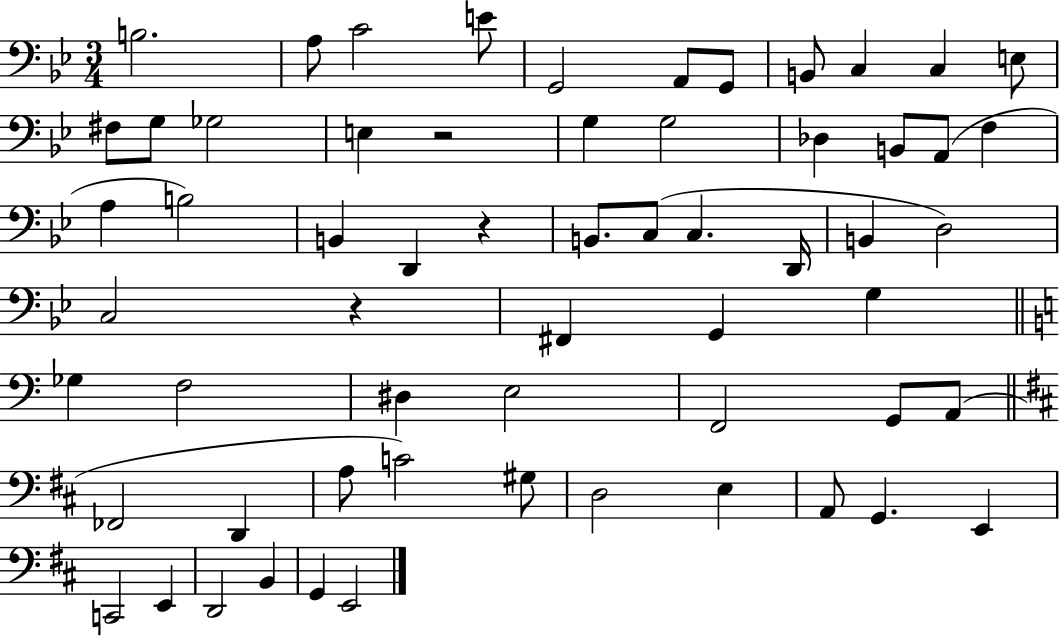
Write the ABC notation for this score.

X:1
T:
M:3/4
L:1/8
K:Bb clef=bass
=B,6 | A, C4 =E | G,,4 A,, G,, | =B,, C,2 C,2 =E, |
^F, G, _G,4 | =E,2 z4 | G,2 G,4 | _D,2 =B,, (A,, F,2 |
A,2 =B,4) | =B,,2 D,,2 z2 | =B,,3/2 (C, C,3 D,,/2 | =B,,2 D,4) |
C,4 z2 | ^F,,2 G,,2 G,2 ||
K:Am clef=bass
_G,2 F,4 | ^D,2 E,4 | F,,4 G,, (A,, ||
K:D clef=bass
_F,,4 D,,2 | A, =C4) ^G, | D,4 E,2 | A,, G,,3 E,,2 |
=C,,4 E,,2 | D,,4 B,,2 | G,,2 E,,4 |]